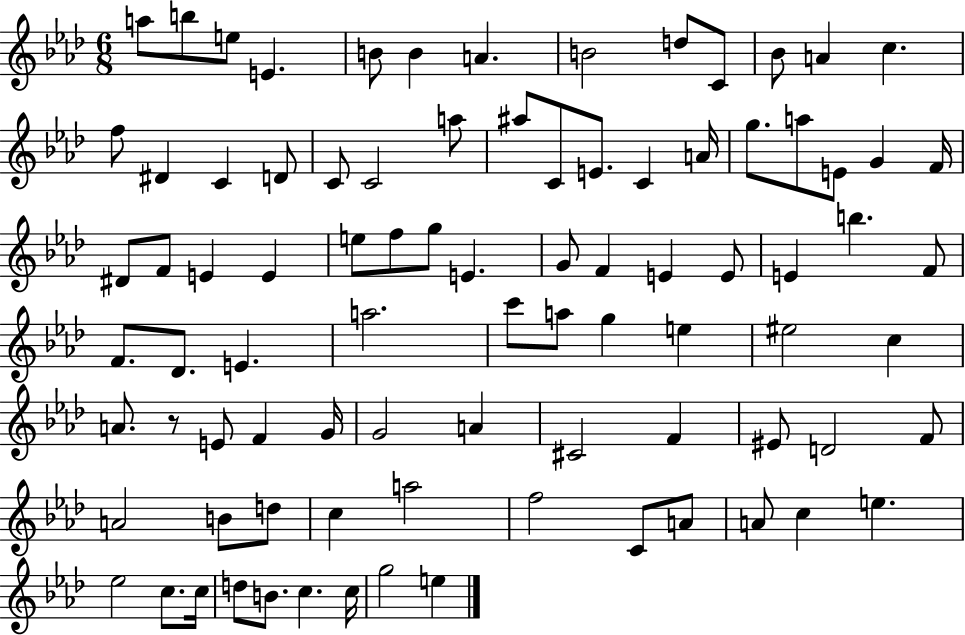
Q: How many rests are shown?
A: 1